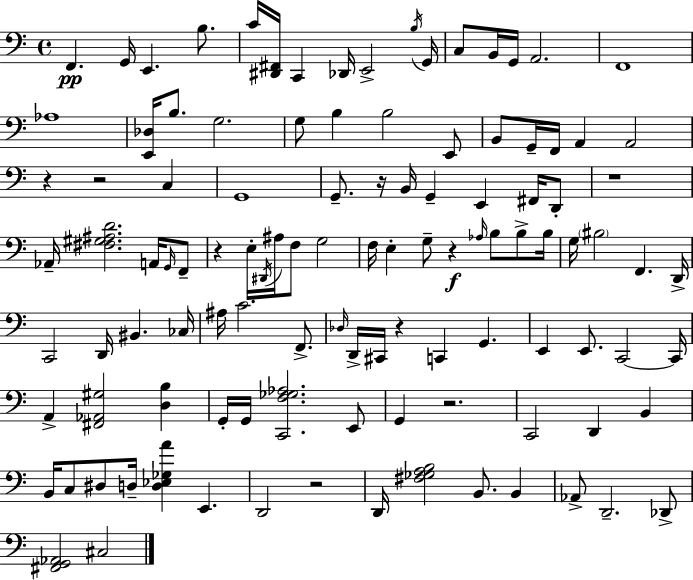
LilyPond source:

{
  \clef bass
  \time 4/4
  \defaultTimeSignature
  \key c \major
  f,4.\pp g,16 e,4. b8. | c'16 <dis, fis,>16 c,4 des,16 e,2-> \acciaccatura { b16 } g,16 | c8 b,16 g,16 a,2. | f,1 | \break aes1 | <e, des>16 b8. g2. | g8 b4 b2 e,8 | b,8 g,16-- f,16 a,4 a,2 | \break r4 r2 c4 | g,1 | g,8.-- r16 b,16 g,4-- e,4 fis,16 d,8-. | r1 | \break aes,16-- <fis gis ais d'>2. a,16 \grace { g,16 } f,8-- | r4 e16-. \acciaccatura { dis,16 } ais16 f8 g2 | f16 e4-. g8-- r4\f \grace { aes16 } b8 b8-> b16 | g16 \parenthesize bis2 f,4. d,16-> | \break c,2 d,16 bis,4. ces16 | ais16 c'2. f,8.-> | \grace { des16 } d,16-> cis,16 r4 c,4 g,4. | e,4 e,8. c,2~ c,16 | \break a,4-> <fis, aes, gis>2 <d b>4 | g,16-. g,16 <c, f ges aes>2. e,8 | g,4 r2. | c,2 d,4 b,4 | \break b,16 c8 dis8 d16-- <d ees ges a'>4 e,4. | d,2 r2 | d,16 <fis ges a b>2 b,8. b,4 | aes,8-> d,2.-- des,8-> | \break <fis, g, aes,>2 cis2 | \bar "|."
}